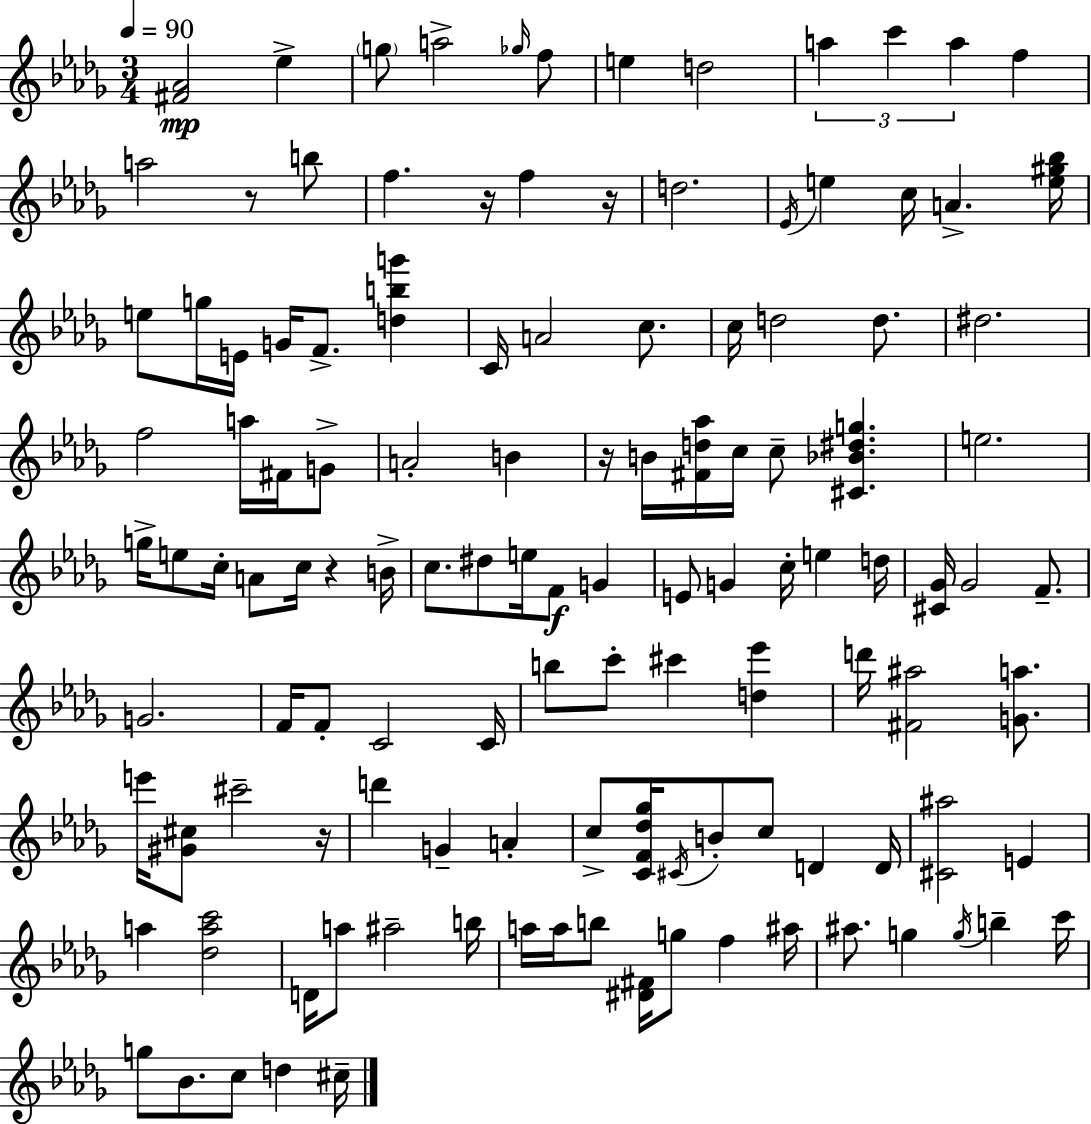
{
  \clef treble
  \numericTimeSignature
  \time 3/4
  \key bes \minor
  \tempo 4 = 90
  <fis' aes'>2\mp ees''4-> | \parenthesize g''8 a''2-> \grace { ges''16 } f''8 | e''4 d''2 | \tuplet 3/2 { a''4 c'''4 a''4 } f''4 | \break a''2 r8 b''8 | f''4. r16 f''4 r16 | d''2. | \acciaccatura { ees'16 } e''4 c''16 a'4.-> <e'' gis'' bes''>16 | \break e''8 g''16 e'16 g'16 f'8.-> <d'' b'' g'''>4 | c'16 a'2 c''8. | c''16 d''2 d''8. | dis''2. | \break f''2 a''16 fis'16 g'8-> | a'2-. b'4 | r16 b'16 <fis' d'' aes''>16 c''16 c''8-- <cis' bes' dis'' g''>4. | e''2. | \break g''16-> e''8 c''16-. a'8 c''16 r4 b'16-> | c''8. dis''8 e''16 f'8\f g'4 | e'8 g'4 c''16-. e''4 d''16 | <cis' ges'>16 ges'2 f'8.-- | \break g'2. | f'16 f'8-. c'2 c'16 | b''8 c'''8-. cis'''4 <d'' ees'''>4 | d'''16 <fis' ais''>2 <g' a''>8. | \break e'''16 <gis' cis''>8 cis'''2-- r16 | d'''4 g'4-- a'4-. | c''8-> <c' f' des'' ges''>16 \acciaccatura { cis'16 } b'8-. c''8 d'4 d'16 | <cis' ais''>2 e'4 | \break a''4 <des'' a'' c'''>2 | d'16 a''8 ais''2-- b''16 | a''16 a''16 b''8 <dis' fis'>16 g''8 f''4 ais''16 | ais''8. g''4 \acciaccatura { g''16 } b''4-- c'''16 | \break g''8 bes'8. c''8 d''4 cis''16-- | \bar "|."
}